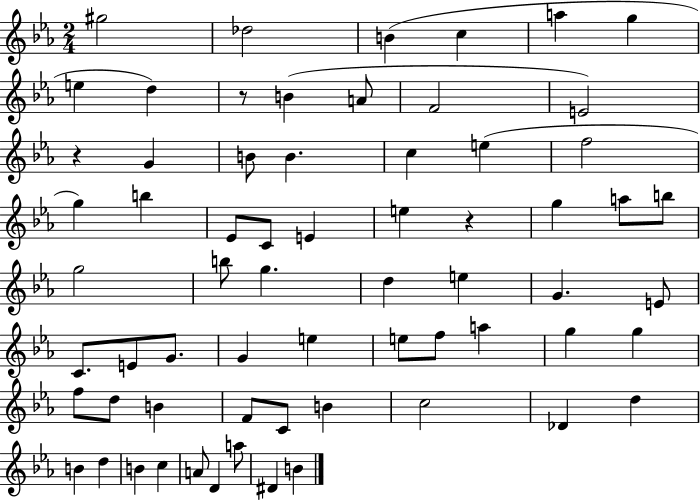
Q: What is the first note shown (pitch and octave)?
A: G#5